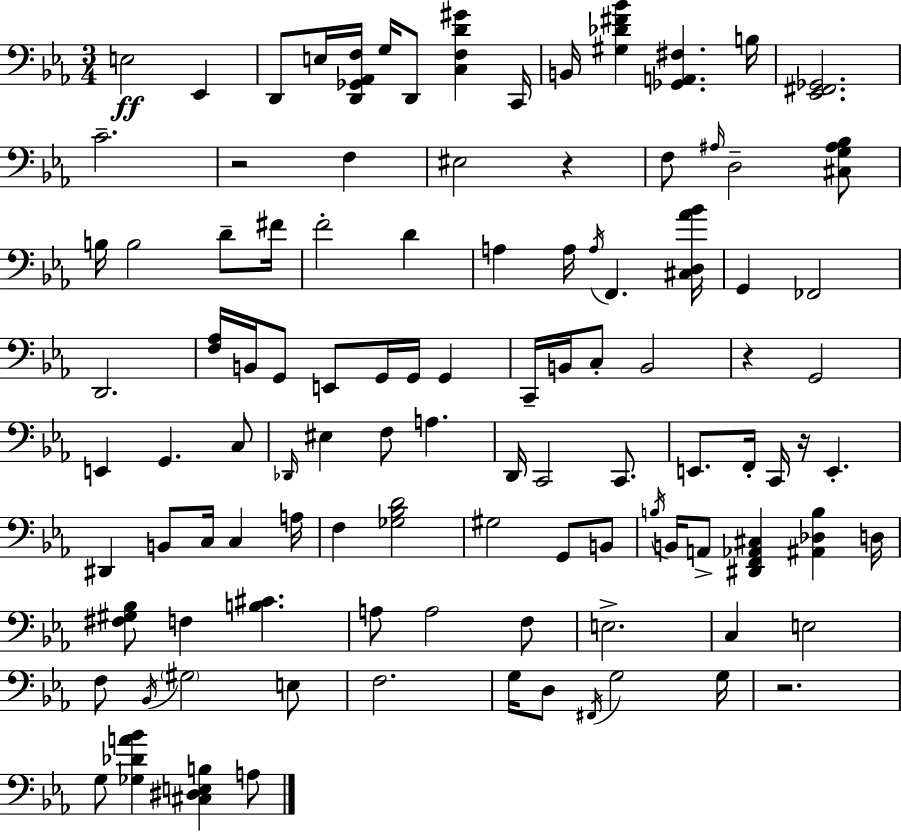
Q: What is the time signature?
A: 3/4